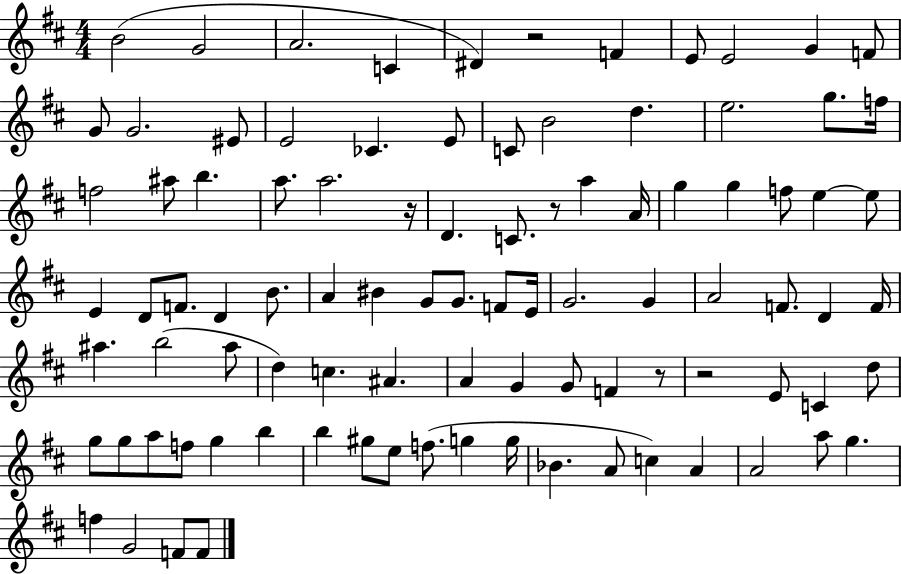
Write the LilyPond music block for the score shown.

{
  \clef treble
  \numericTimeSignature
  \time 4/4
  \key d \major
  b'2( g'2 | a'2. c'4 | dis'4) r2 f'4 | e'8 e'2 g'4 f'8 | \break g'8 g'2. eis'8 | e'2 ces'4. e'8 | c'8 b'2 d''4. | e''2. g''8. f''16 | \break f''2 ais''8 b''4. | a''8. a''2. r16 | d'4. c'8. r8 a''4 a'16 | g''4 g''4 f''8 e''4~ e''8 | \break e'4 d'8 f'8. d'4 b'8. | a'4 bis'4 g'8 g'8. f'8 e'16 | g'2. g'4 | a'2 f'8. d'4 f'16 | \break ais''4. b''2( ais''8 | d''4) c''4. ais'4. | a'4 g'4 g'8 f'4 r8 | r2 e'8 c'4 d''8 | \break g''8 g''8 a''8 f''8 g''4 b''4 | b''4 gis''8 e''8 f''8.( g''4 g''16 | bes'4. a'8 c''4) a'4 | a'2 a''8 g''4. | \break f''4 g'2 f'8 f'8 | \bar "|."
}